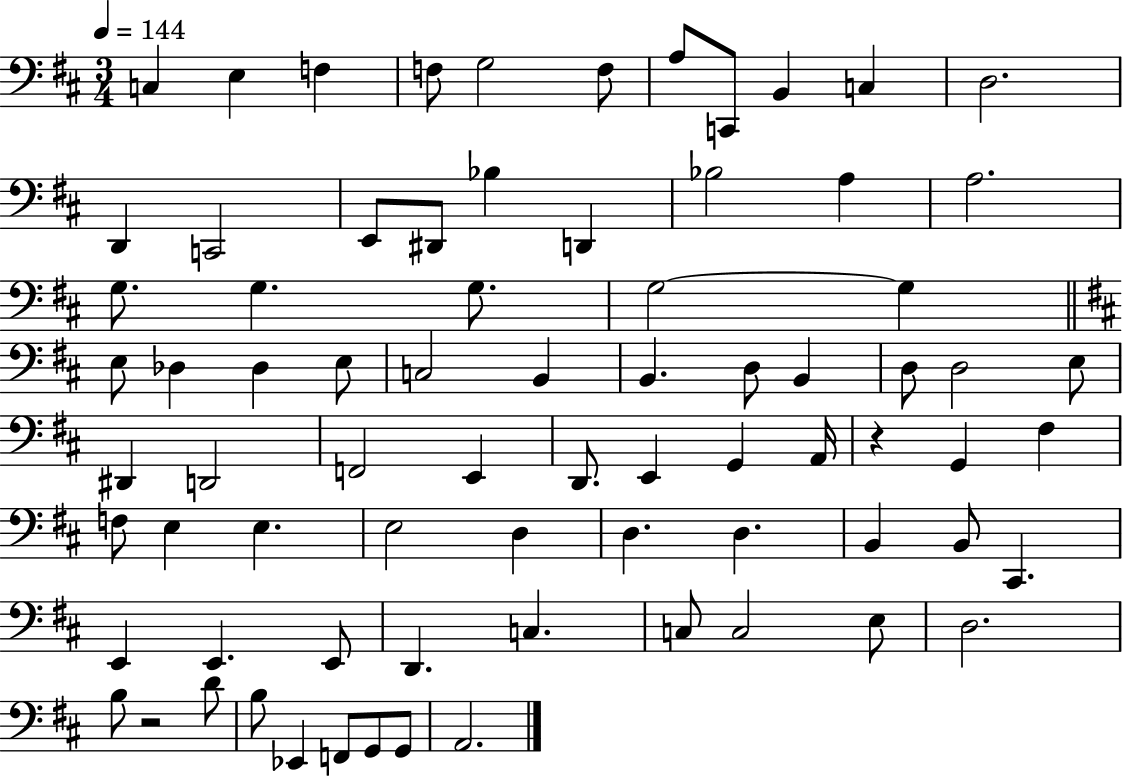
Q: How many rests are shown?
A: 2